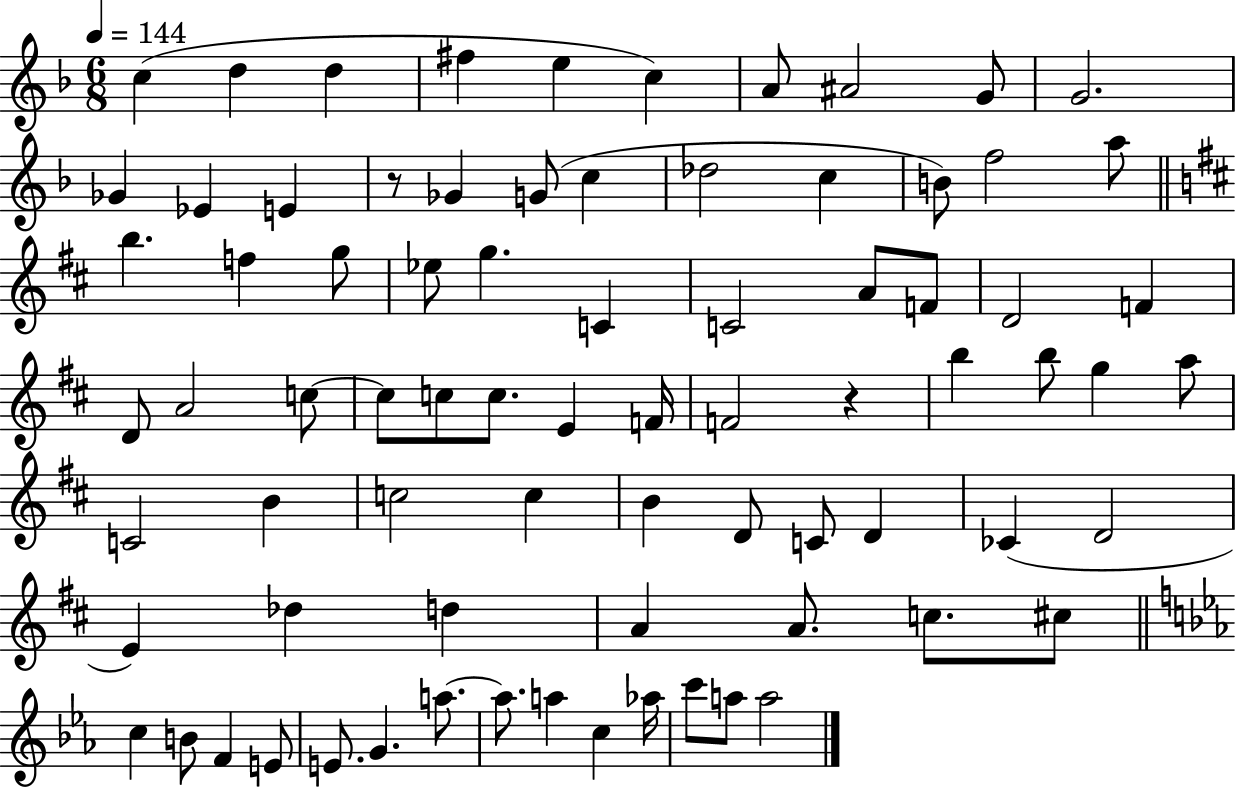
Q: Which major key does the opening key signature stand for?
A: F major